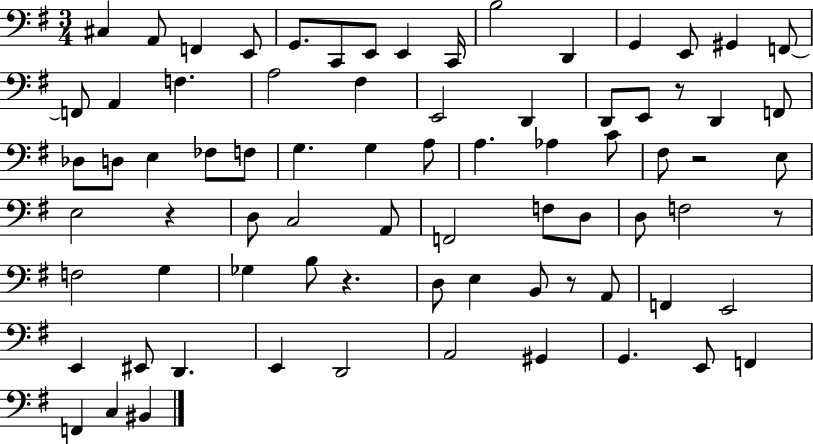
X:1
T:
M:3/4
L:1/8
K:G clef=bass
^C,2 A,, =F,,2 E,, | G,,3/2 C,, E,, E,,2 C,,/2 | B,4 D,,2 | G,,2 E,, ^G,,2 =F,,- |
=F,, A,,2 =F,3 | A,4 F,2 | E,,4 D,,2 | D,, E,, z D,,2 =F,, |
_D, =D, E,2 _F, =F, | G,3 G,2 A, | A,3 _A,2 C | F, z4 E, |
E,4 z2 | D, C,4 A,, | =F,,4 =F, D, | D, =F,4 z |
=F,4 G,2 | _G,2 B, z3 | D, E,2 B,, z A,, | =F,,2 E,,4 |
E,,2 ^E,, D,,3 | E,,2 D,,4 | A,,4 ^G,,2 | G,,3 E,, =F,,2 |
=F,,2 C,2 ^B,,2 |]